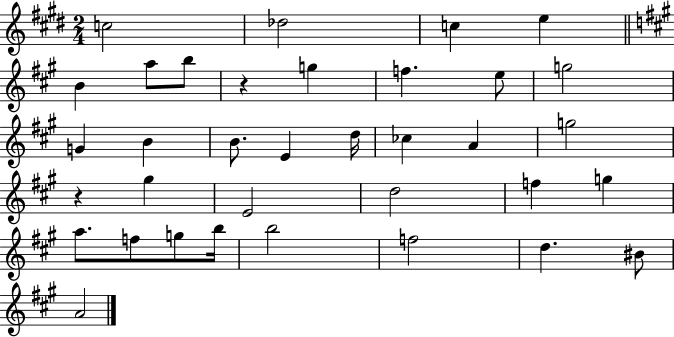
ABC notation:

X:1
T:
M:2/4
L:1/8
K:E
=c4 | _d4 | =c2 e2 ||
K:A
B2 a b | z2 =g2 | =f3 e | =g4 |
=G2 B2 | B3/2 E2 d/2 | _c2 A2 | =g4 |
z2 g2 | E4 | d4 | =f2 =g2 |
a3/2 =f =g b/2 | b4 | =f4 | d3 ^B |
A4 |]